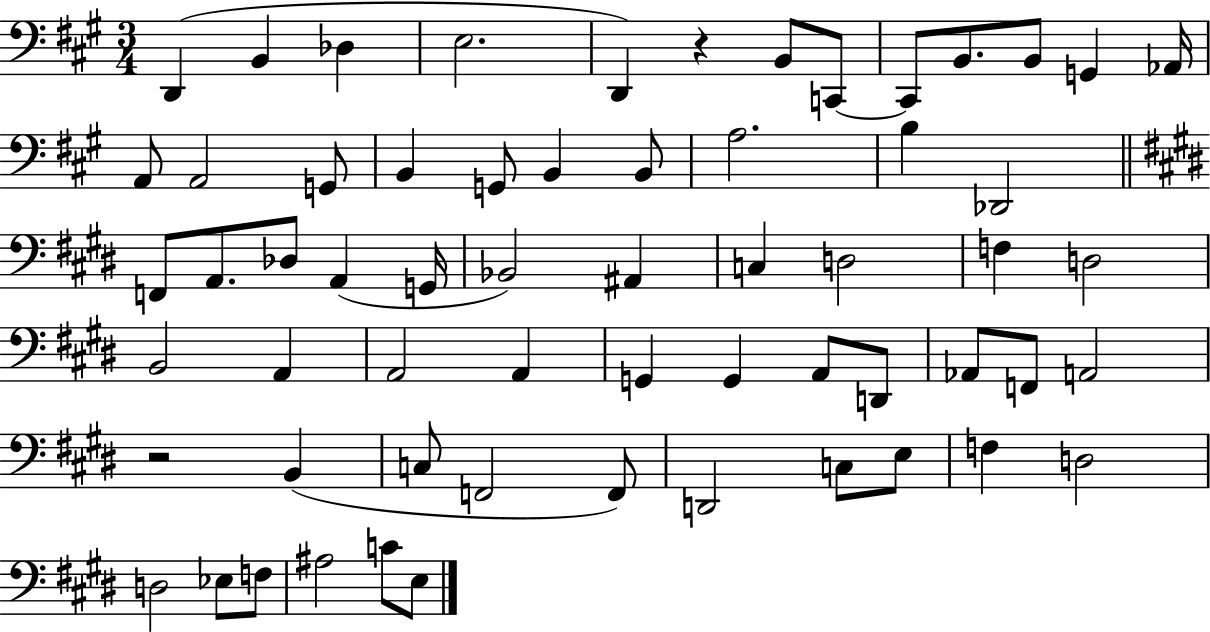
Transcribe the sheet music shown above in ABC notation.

X:1
T:
M:3/4
L:1/8
K:A clef=bass
(D,,2 B,,2 _D,2 | E,6 | D,,2) z2 B,, =C,,- | =C,, B,,3/2 B,, =G,,2 _A,,/2 |
A,, A,,4 =G,, | B,,2 =G,, B,,2 B,, | A,6 | B,2 _D,,4 ||
K:E clef=bass
=F,, A,,3/2 _D, (A,,2 =G,,/2 | _B,,4) ^A,,2 | =C,2 =D,4 | =F,2 =D,4 |
B,,4 A,,2 | A,,4 A,,2 | =G,,2 =G,,2 A,, =D,, | _A,, =F,, =A,,4 |
z4 (B,,2 | =C, =F,,4 =F,,) | =D,,4 =C, E, | =F,2 =D,4 |
=D,4 _E, =F, | ^A,4 =C E, |]